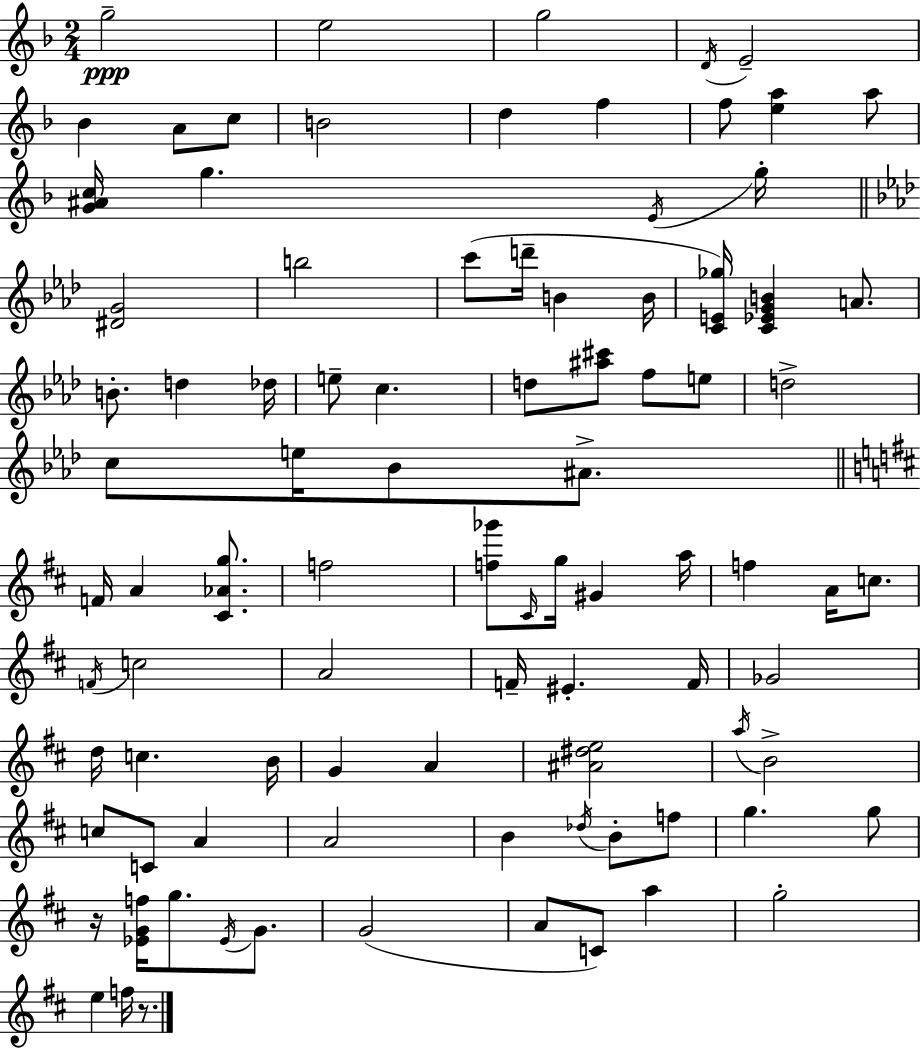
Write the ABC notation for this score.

X:1
T:
M:2/4
L:1/8
K:F
!ppp!!tenuto!g4 | e4 | g4 | {/D/2} !tenuto!E4 |
B2 A c | =B4 | d2 f2 | f [ea]2 a |
[G^Ac]/2 g3 {/E/2} .g/2 ||
K:Ab
[^DG]4 | =b4 | (c' !tenuto!=d'/2 =B2 =B/2 | [C=E_g]/2) [C_E=G=B]2 =A3/2 |
.=B3/2 =d2 _d/2 | !tenuto!=e c3 | =d [^a^c'] f =e | !accent!=d4 |
c =e/2 B !accent!^A3/2 ||
K:D
=F/2 A2 [C_Ag]3/2 | =f4 | [=f_g'] {C/2} =g/2 ^G2 a/2 | =f2 A/2 =c3/2 |
{/=F/2} =c4 | A4 | !tenuto!=F/2 .^E3 =F/2 | _G4 |
d/2 =c3 B/2 | G2 A2 | [^A^de]4 | {/a/2} !accent!B4 |
=c =C A2 | A4 | B2 {/_d/2} .B =f | g3 g |
z/2 [_EG=f]/2 g3/2 {/_E/2} G3/2 | (G4 | A =C) a2 | .g4 |
e2 =f/2 z3/2 |]